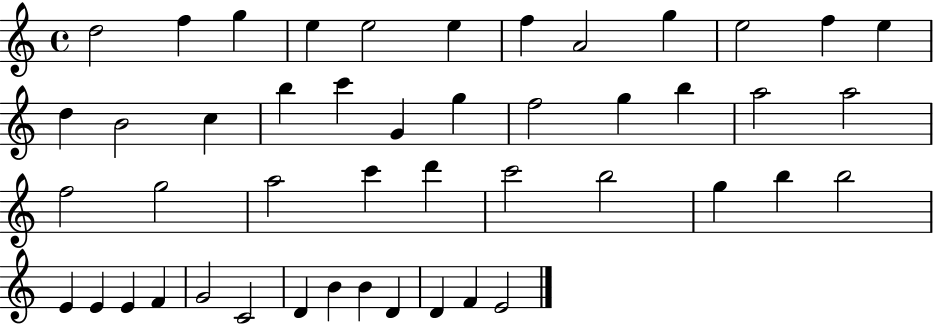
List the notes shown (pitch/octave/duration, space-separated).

D5/h F5/q G5/q E5/q E5/h E5/q F5/q A4/h G5/q E5/h F5/q E5/q D5/q B4/h C5/q B5/q C6/q G4/q G5/q F5/h G5/q B5/q A5/h A5/h F5/h G5/h A5/h C6/q D6/q C6/h B5/h G5/q B5/q B5/h E4/q E4/q E4/q F4/q G4/h C4/h D4/q B4/q B4/q D4/q D4/q F4/q E4/h